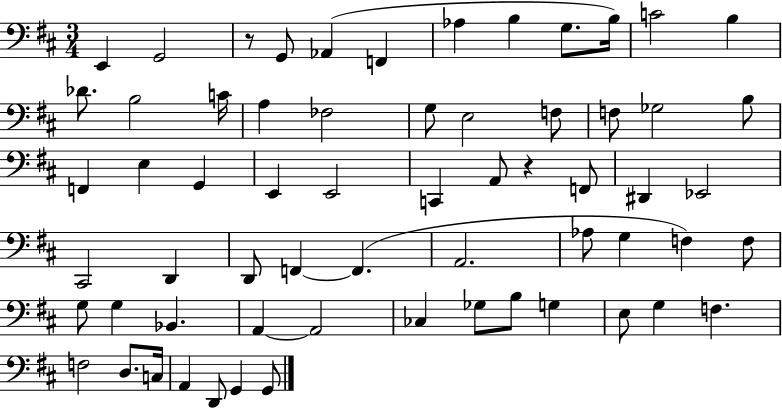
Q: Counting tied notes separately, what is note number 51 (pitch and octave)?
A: G3